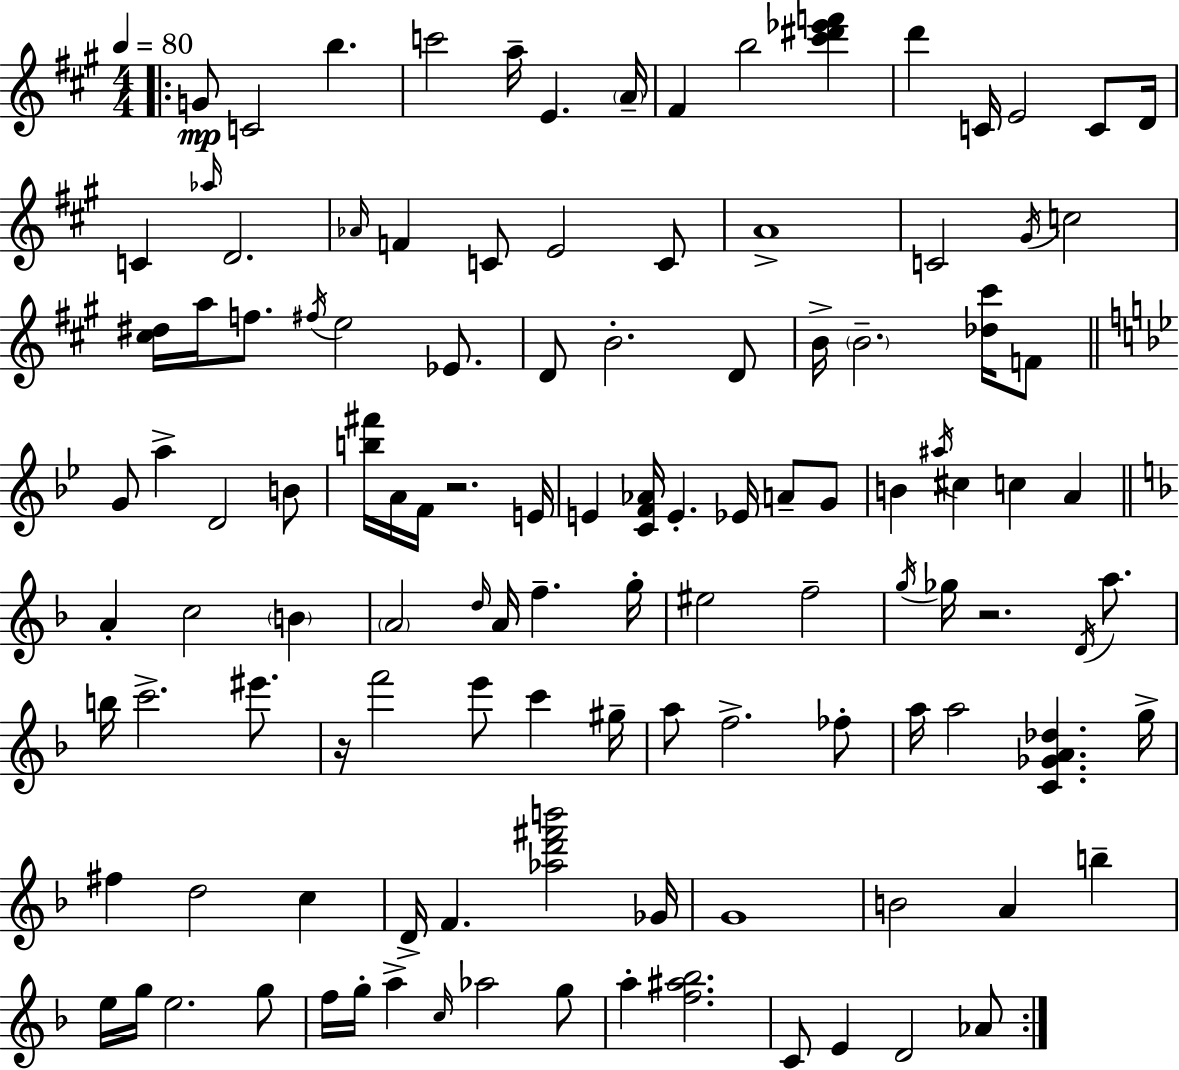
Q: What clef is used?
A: treble